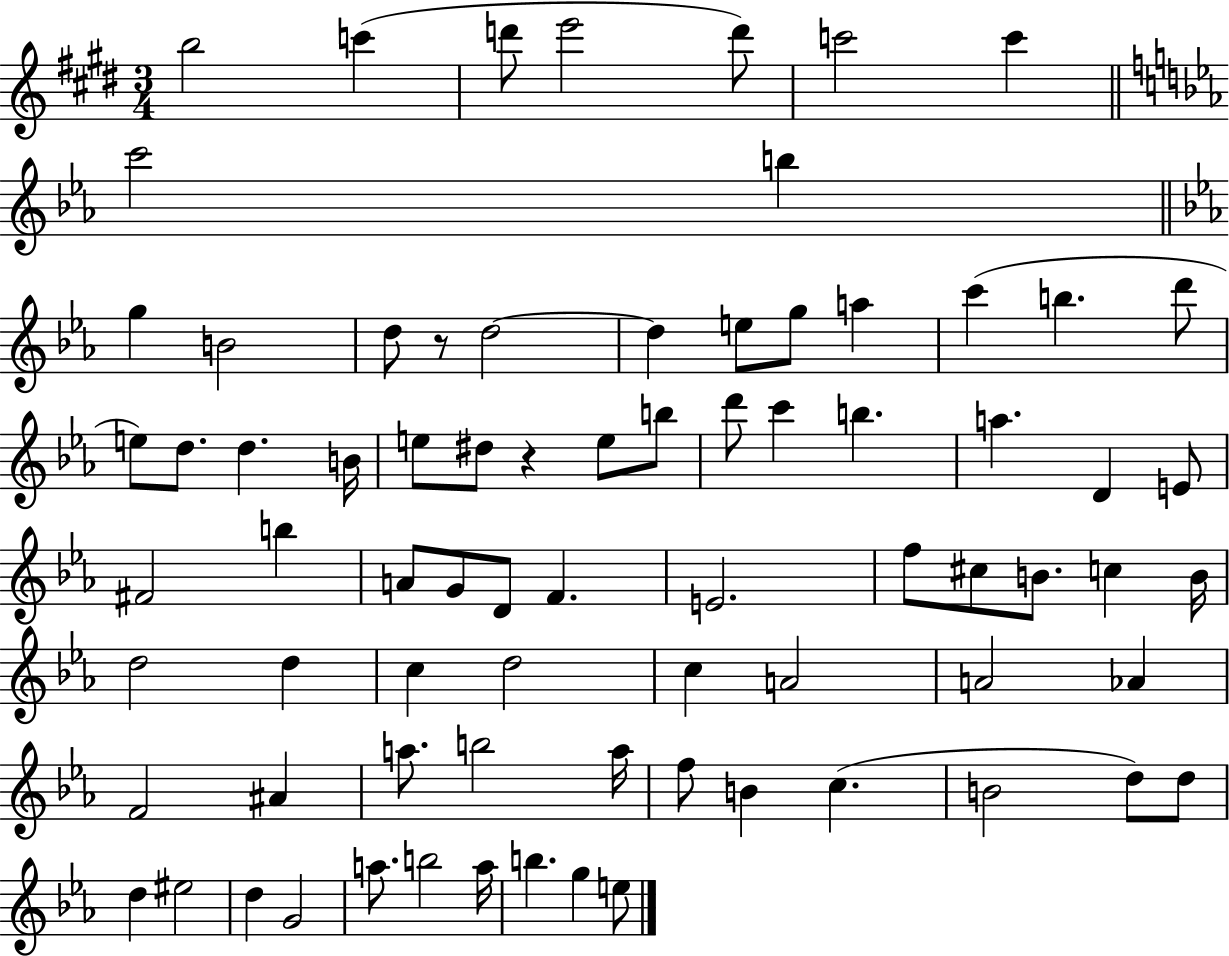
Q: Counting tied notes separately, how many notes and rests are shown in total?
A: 77